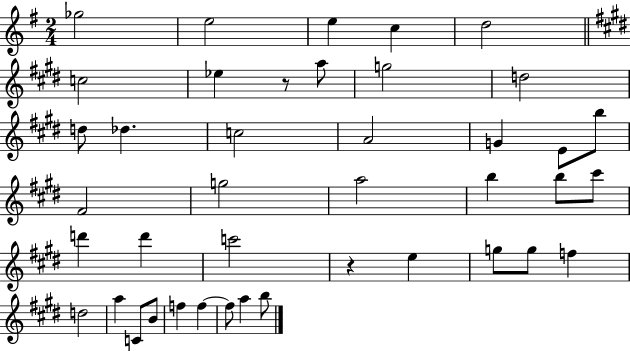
Gb5/h E5/h E5/q C5/q D5/h C5/h Eb5/q R/e A5/e G5/h D5/h D5/e Db5/q. C5/h A4/h G4/q E4/e B5/e F#4/h G5/h A5/h B5/q B5/e C#6/e D6/q D6/q C6/h R/q E5/q G5/e G5/e F5/q D5/h A5/q C4/e B4/e F5/q F5/q F5/e A5/q B5/e